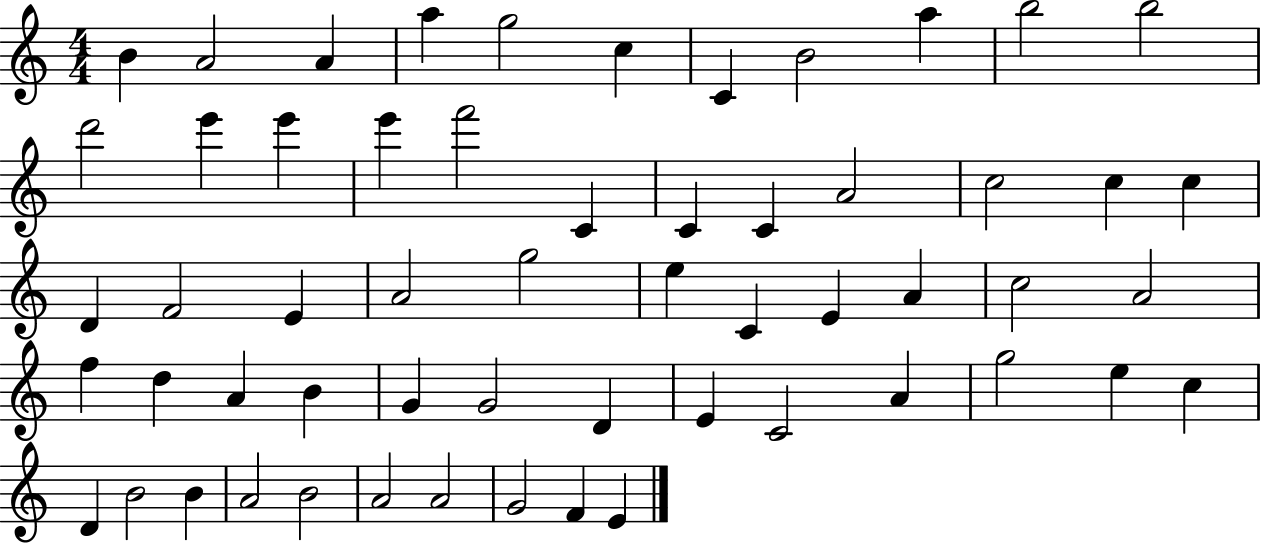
{
  \clef treble
  \numericTimeSignature
  \time 4/4
  \key c \major
  b'4 a'2 a'4 | a''4 g''2 c''4 | c'4 b'2 a''4 | b''2 b''2 | \break d'''2 e'''4 e'''4 | e'''4 f'''2 c'4 | c'4 c'4 a'2 | c''2 c''4 c''4 | \break d'4 f'2 e'4 | a'2 g''2 | e''4 c'4 e'4 a'4 | c''2 a'2 | \break f''4 d''4 a'4 b'4 | g'4 g'2 d'4 | e'4 c'2 a'4 | g''2 e''4 c''4 | \break d'4 b'2 b'4 | a'2 b'2 | a'2 a'2 | g'2 f'4 e'4 | \break \bar "|."
}